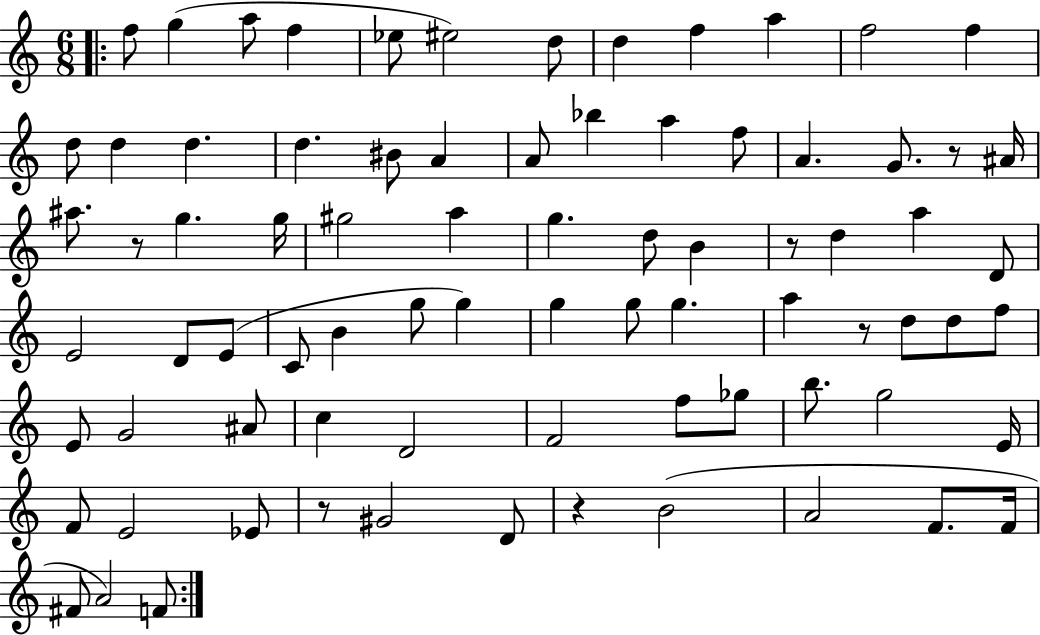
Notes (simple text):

F5/e G5/q A5/e F5/q Eb5/e E#5/h D5/e D5/q F5/q A5/q F5/h F5/q D5/e D5/q D5/q. D5/q. B#4/e A4/q A4/e Bb5/q A5/q F5/e A4/q. G4/e. R/e A#4/s A#5/e. R/e G5/q. G5/s G#5/h A5/q G5/q. D5/e B4/q R/e D5/q A5/q D4/e E4/h D4/e E4/e C4/e B4/q G5/e G5/q G5/q G5/e G5/q. A5/q R/e D5/e D5/e F5/e E4/e G4/h A#4/e C5/q D4/h F4/h F5/e Gb5/e B5/e. G5/h E4/s F4/e E4/h Eb4/e R/e G#4/h D4/e R/q B4/h A4/h F4/e. F4/s F#4/e A4/h F4/e